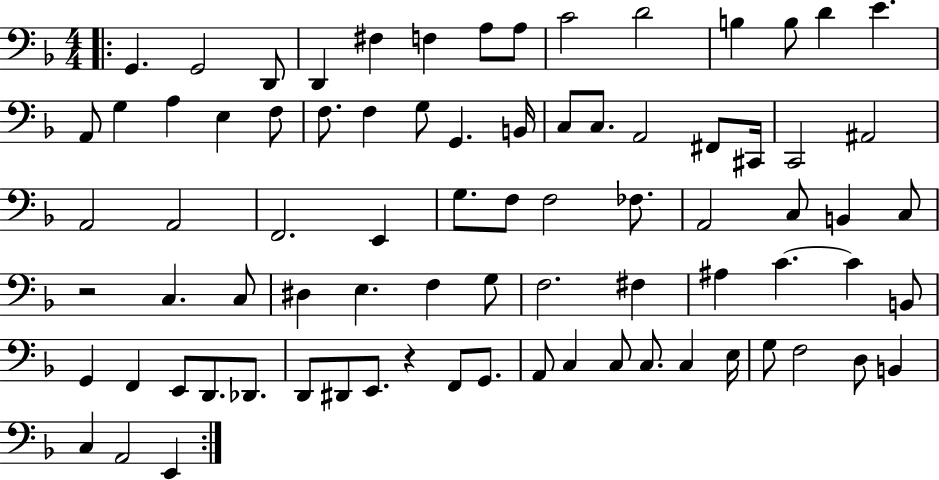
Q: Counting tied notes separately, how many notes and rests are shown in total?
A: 80